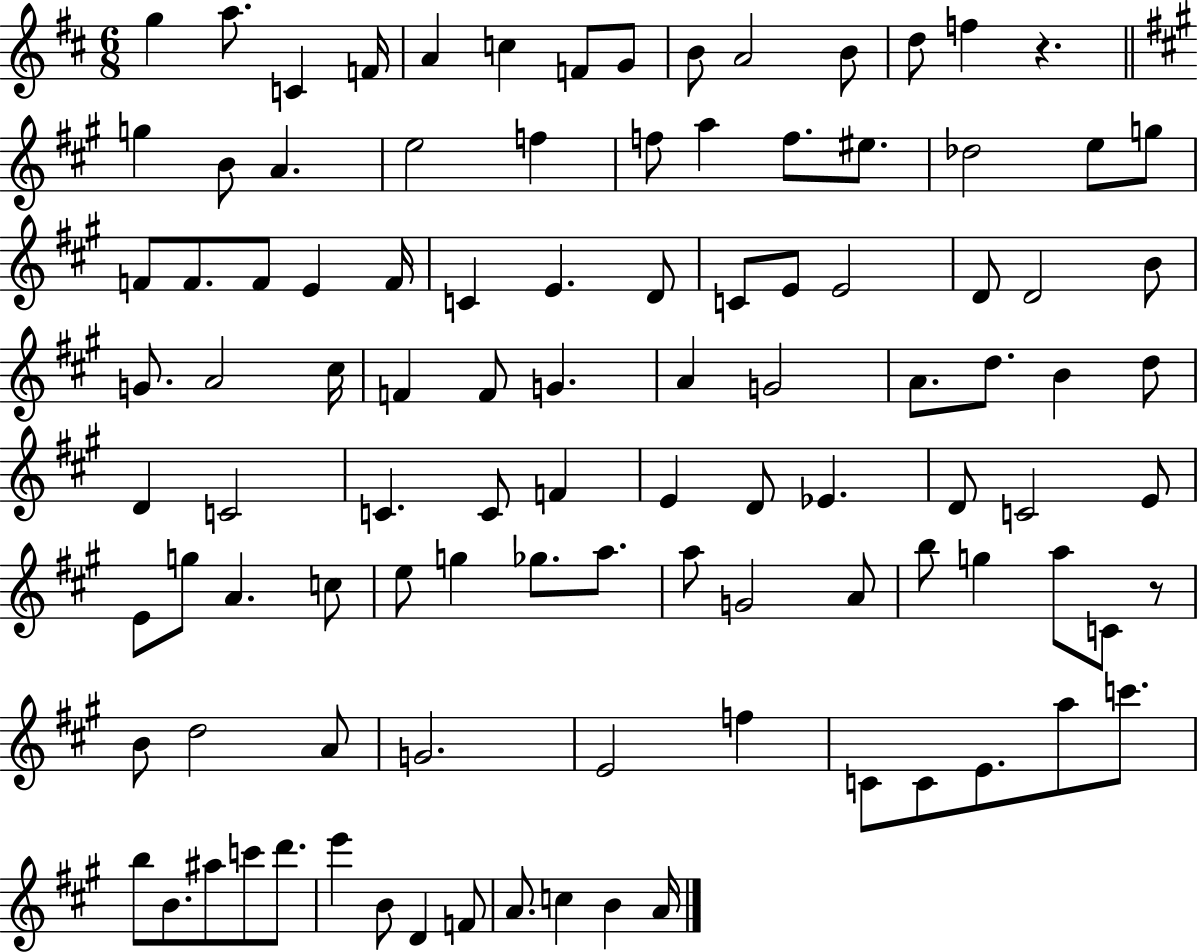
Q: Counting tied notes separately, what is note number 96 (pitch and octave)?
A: D4